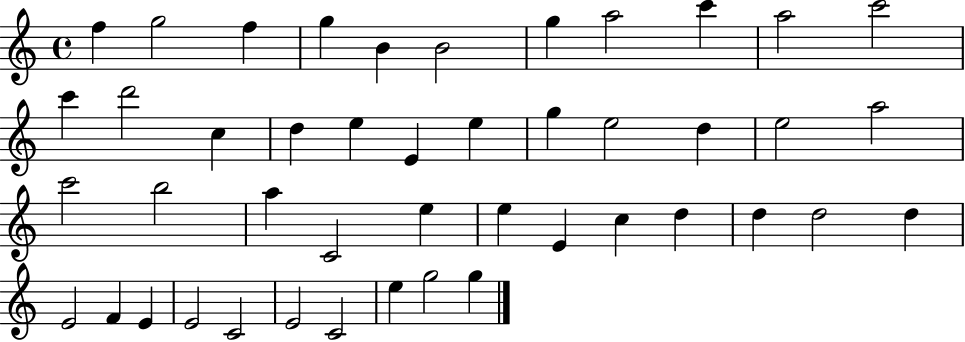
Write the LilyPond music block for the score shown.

{
  \clef treble
  \time 4/4
  \defaultTimeSignature
  \key c \major
  f''4 g''2 f''4 | g''4 b'4 b'2 | g''4 a''2 c'''4 | a''2 c'''2 | \break c'''4 d'''2 c''4 | d''4 e''4 e'4 e''4 | g''4 e''2 d''4 | e''2 a''2 | \break c'''2 b''2 | a''4 c'2 e''4 | e''4 e'4 c''4 d''4 | d''4 d''2 d''4 | \break e'2 f'4 e'4 | e'2 c'2 | e'2 c'2 | e''4 g''2 g''4 | \break \bar "|."
}